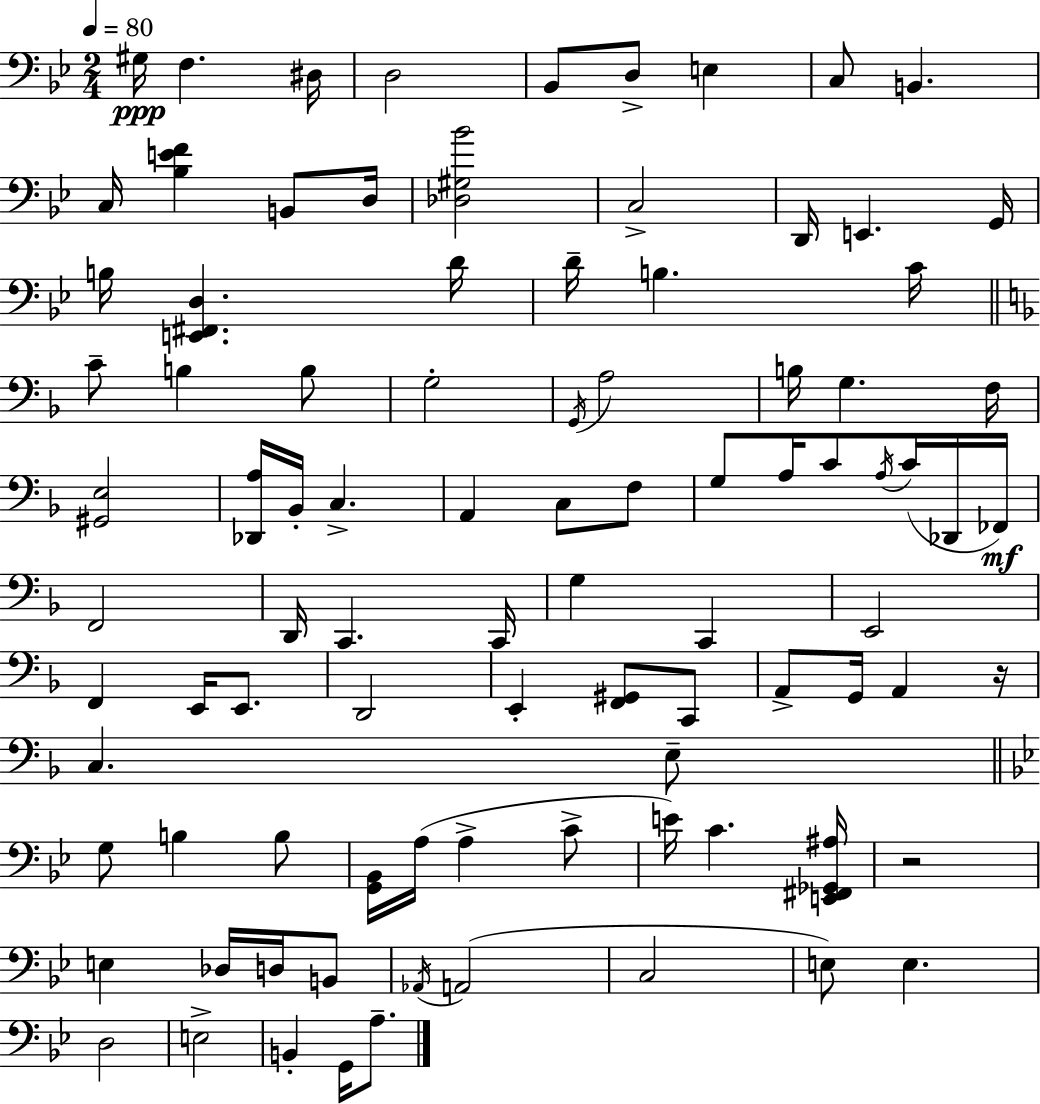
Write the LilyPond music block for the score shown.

{
  \clef bass
  \numericTimeSignature
  \time 2/4
  \key bes \major
  \tempo 4 = 80
  gis16\ppp f4. dis16 | d2 | bes,8 d8-> e4 | c8 b,4. | \break c16 <bes e' f'>4 b,8 d16 | <des gis bes'>2 | c2-> | d,16 e,4. g,16 | \break b16 <e, fis, d>4. d'16 | d'16-- b4. c'16 | \bar "||" \break \key f \major c'8-- b4 b8 | g2-. | \acciaccatura { g,16 } a2 | b16 g4. f16 | \break <gis, e>2 | <des, a>16 bes,16-. c4.-> | a,4 c8 f8 | g8 a16 c'8 \acciaccatura { a16 }( c'16 des,16 fes,16\mf) | \break f,2 | d,16 c,4. c,16 | g4 c,4 | e,2 | \break f,4 e,16 e,8. | d,2 | e,4-. <f, gis,>8 c,8 | a,8-> g,16 a,4 r16 | \break c4. e8-- | \bar "||" \break \key g \minor g8 b4 b8 | <g, bes,>16 a16( a4-> c'8-> | e'16) c'4. <e, fis, ges, ais>16 | r2 | \break e4 des16 d16 b,8 | \acciaccatura { aes,16 }( a,2 | c2 | e8) e4. | \break d2 | e2-> | b,4-. g,16 a8.-- | \bar "|."
}